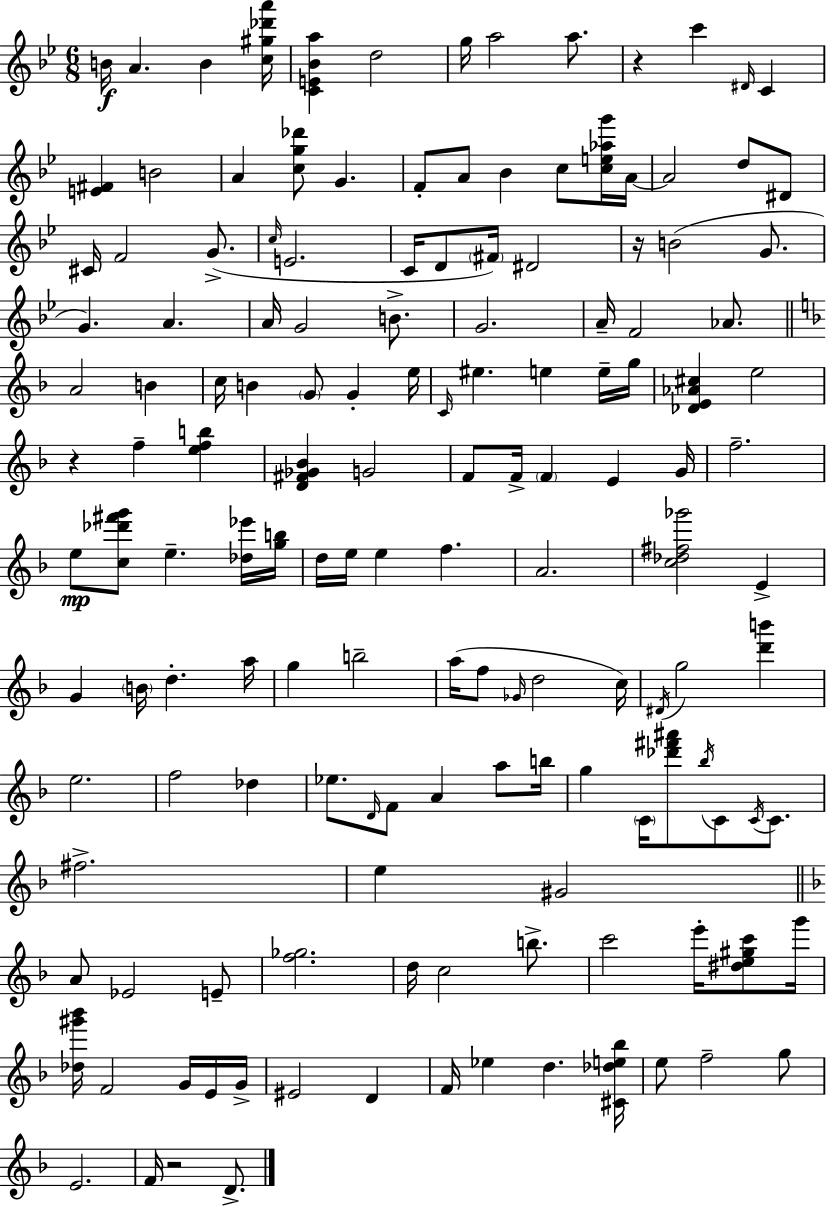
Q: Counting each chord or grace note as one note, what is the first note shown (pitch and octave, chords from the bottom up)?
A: B4